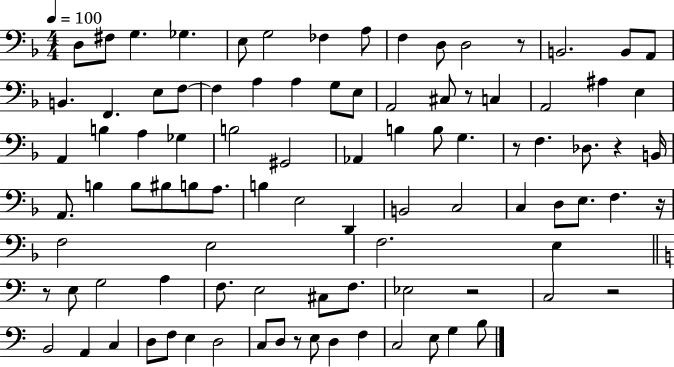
D3/e F#3/e G3/q. Gb3/q. E3/e G3/h Fb3/q A3/e F3/q D3/e D3/h R/e B2/h. B2/e A2/e B2/q. F2/q. E3/e F3/e F3/q A3/q A3/q G3/e E3/e A2/h C#3/e R/e C3/q A2/h A#3/q E3/q A2/q B3/q A3/q Gb3/q B3/h G#2/h Ab2/q B3/q B3/e G3/q. R/e F3/q. Db3/e. R/q B2/s A2/e. B3/q B3/e B#3/e B3/e A3/e. B3/q E3/h D2/q B2/h C3/h C3/q D3/e E3/e. F3/q. R/s F3/h E3/h F3/h. E3/q R/e E3/e G3/h A3/q F3/e. E3/h C#3/e F3/e. Eb3/h R/h C3/h R/h B2/h A2/q C3/q D3/e F3/e E3/q D3/h C3/e D3/e R/e E3/e D3/q F3/q C3/h E3/e G3/q B3/e